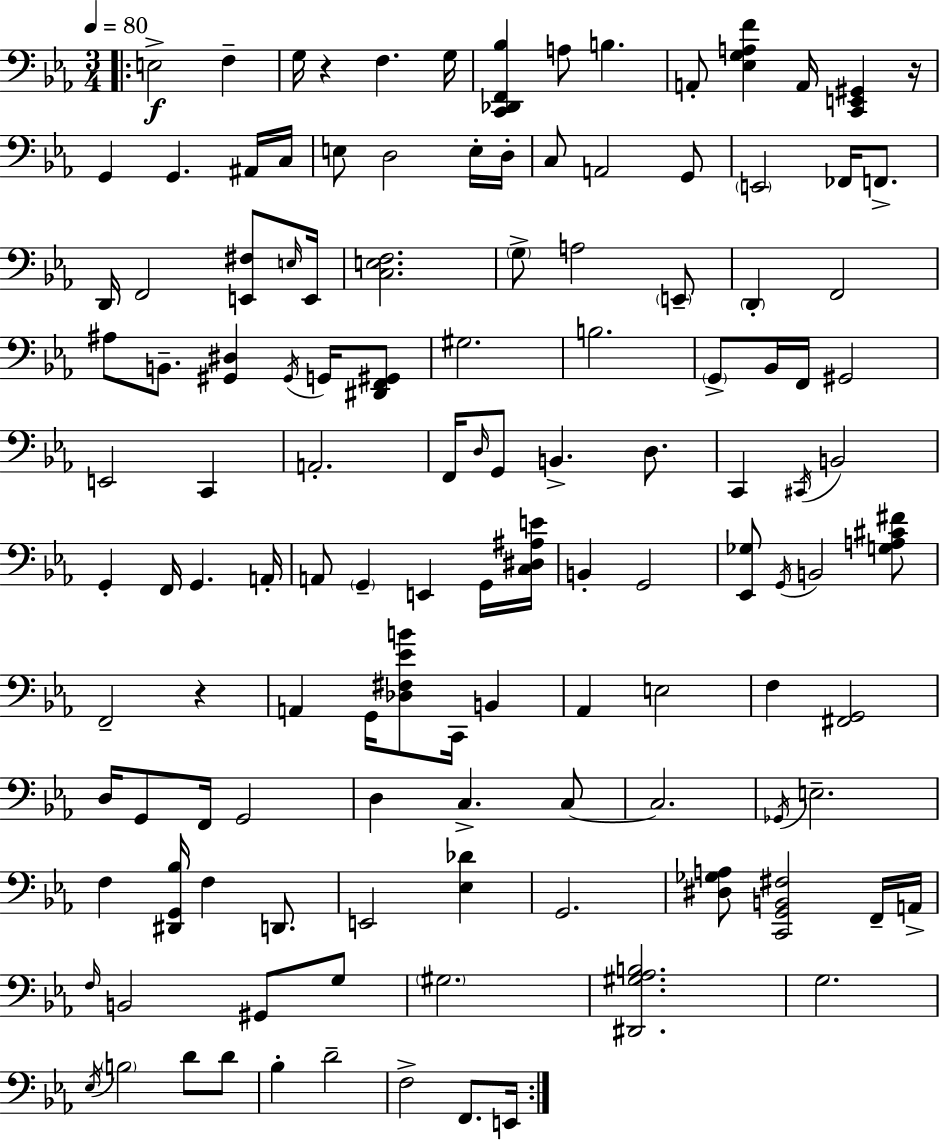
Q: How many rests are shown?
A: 3